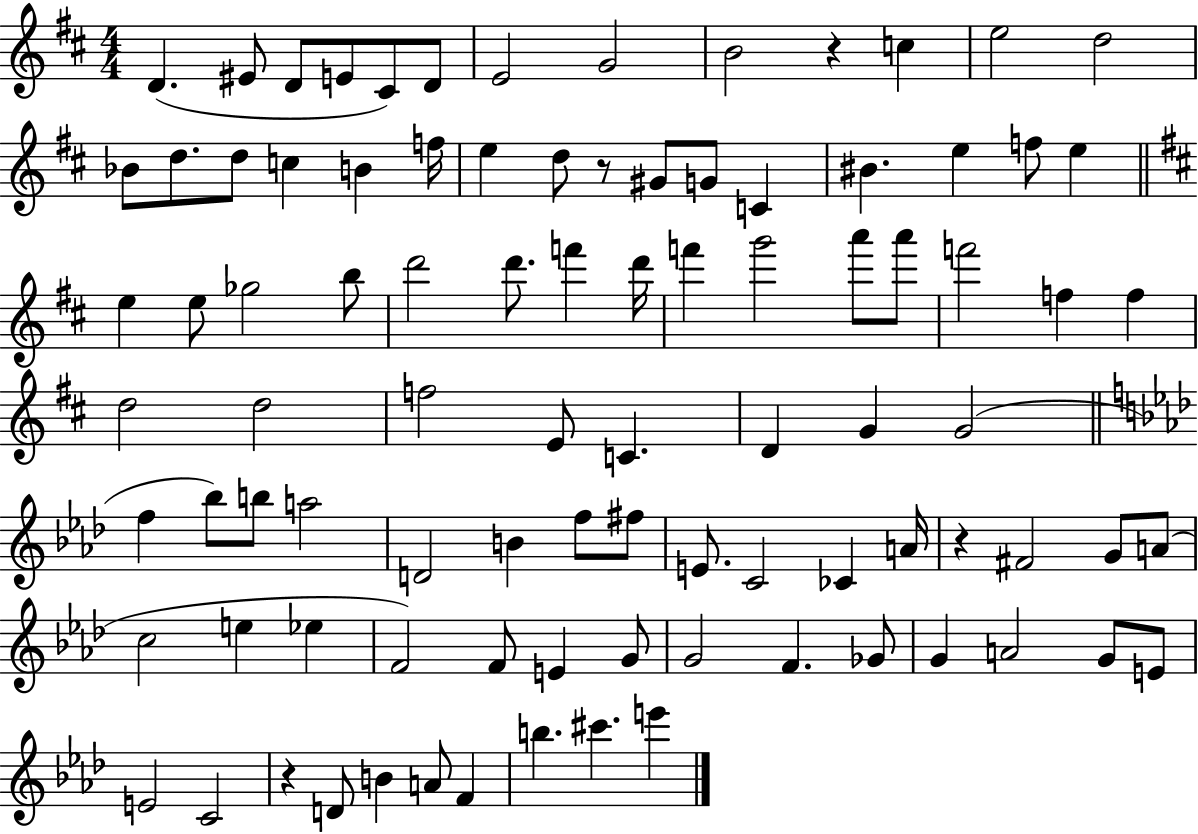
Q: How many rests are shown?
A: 4